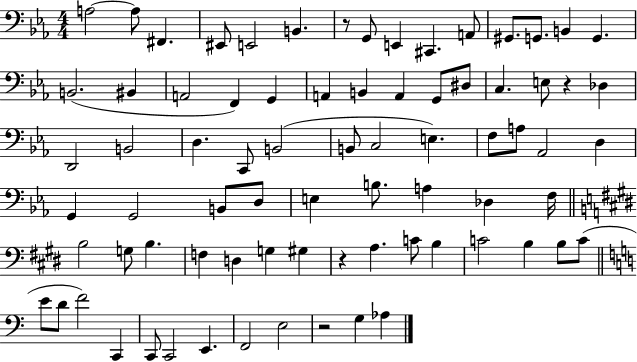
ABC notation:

X:1
T:
M:4/4
L:1/8
K:Eb clef=bass
=A,4- =A, ^F,,3 | ^E,, =E,,4 =B,,3 | z G,, =E,,2 ^C,,3 =A,, | ^G,,3/2 =G,,3/2 =B,,2 =G,,3 |
(=B,,6 ^B,,2 | =A,,4 F,,2) G,,2 | =A,,2 =B,,2 =A,,2 G,, ^D, | C,3 =E, z2 _D,2 |
D,,4 =B,,4 | D,3 C,, (=B,,4 | =B,, C,4 =E,3) | F, =A, _A,,4 D,2 |
G,,2 G,,4 =B,, D, | =E,2 =B,3/2 =A,2 _D,2 F,/2 ||
K:E clef=bass
B,4 =G, B,3 | =F,2 =D,2 =G,2 ^G,2 | z2 A,3 =C B,2 | =C4 B,2 B, (=C ||
K:C clef=bass
E D F4) C,,2 | C,, C,,4 E,,3 | F,,4 E,4 | z4 G,2 _A,2 |]